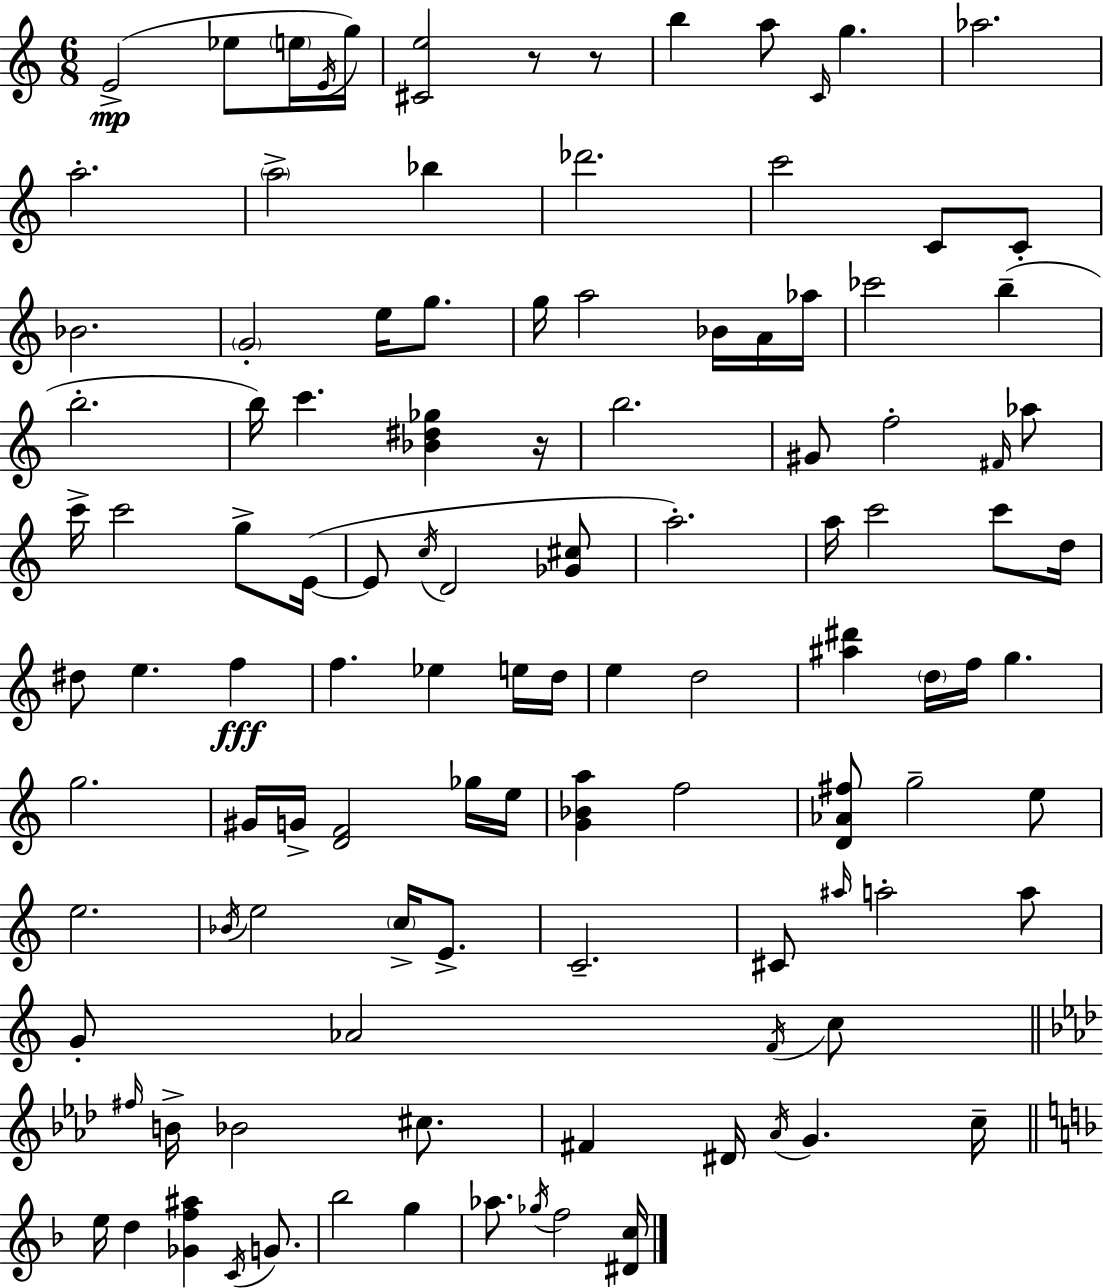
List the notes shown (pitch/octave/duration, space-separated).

E4/h Eb5/e E5/s {E4/s} G5/s [C#4,E5]/h R/e R/e B5/q A5/e {C4/s} G5/q. Ab5/h. A5/h. A5/h Bb5/q Db6/h. C6/h C4/e C4/e Bb4/h. G4/h E5/s G5/e. G5/s A5/h Bb4/s A4/s Ab5/s Cb6/h B5/q B5/h. B5/s C6/q. [Bb4,D#5,Gb5]/q R/s B5/h. G#4/e F5/h {F#4/s} Ab5/e C6/s C6/h G5/e E4/s E4/e {C5/s} D4/h [Gb4,C#5]/e A5/h. A5/s C6/h C6/e D5/s D#5/e E5/q. F5/q F5/q. Eb5/q E5/s D5/s E5/q D5/h [A#5,D#6]/q D5/s F5/s G5/q. G5/h. G#4/s G4/s [D4,F4]/h Gb5/s E5/s [G4,Bb4,A5]/q F5/h [D4,Ab4,F#5]/e G5/h E5/e E5/h. {Bb4/s} E5/h C5/s E4/e. C4/h. C#4/e {A#5/s} A5/h A5/e G4/e Ab4/h {F4/s} C5/e {F#5/s} B4/s Bb4/h C#5/e. F#4/q D#4/s {Ab4/s} G4/q. C5/s E5/s D5/q [Gb4,F5,A#5]/q {C4/s} G4/e. Bb5/h G5/q Ab5/e. {Gb5/s} F5/h [D#4,C5]/s